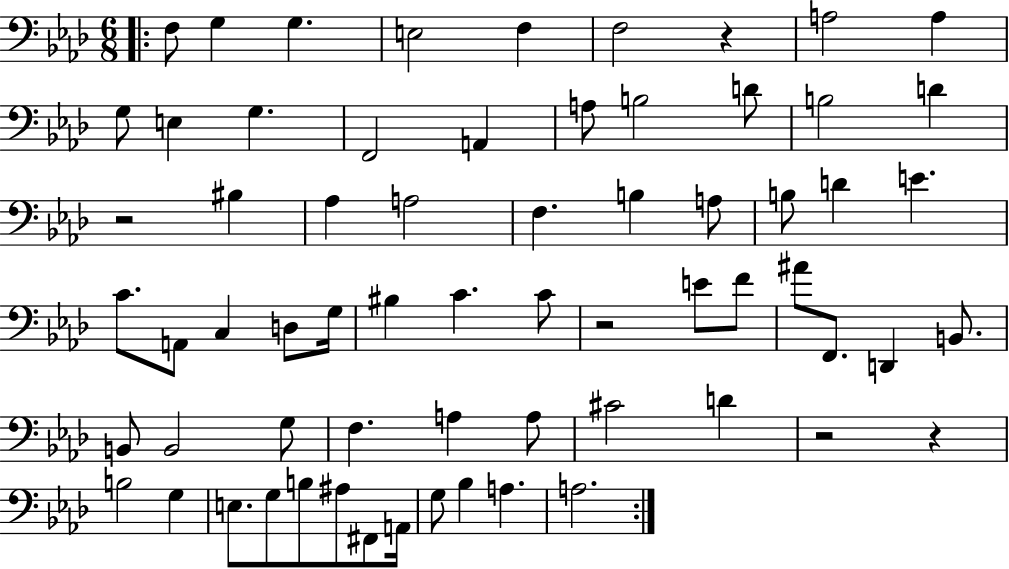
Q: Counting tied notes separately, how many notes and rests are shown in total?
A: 66